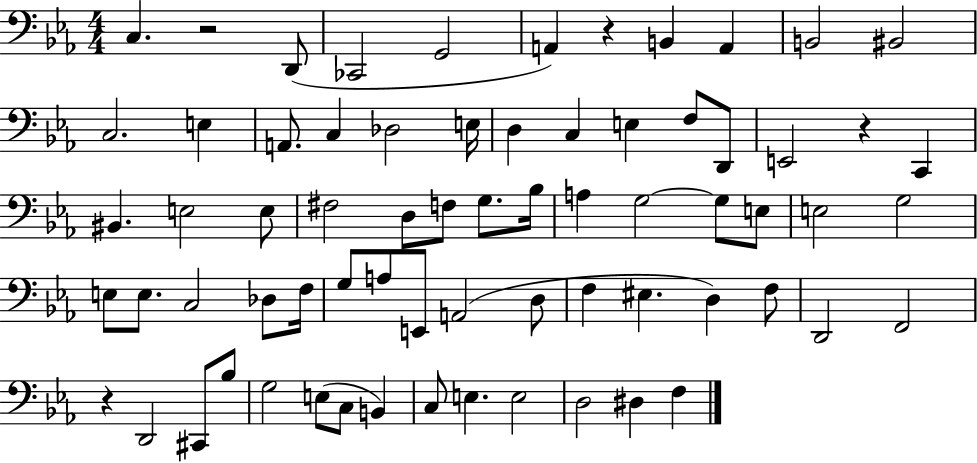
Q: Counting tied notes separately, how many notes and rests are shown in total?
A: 69